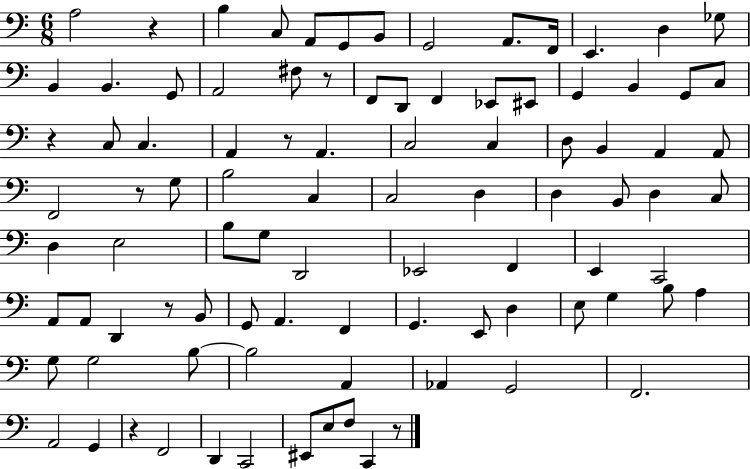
A3/h R/q B3/q C3/e A2/e G2/e B2/e G2/h A2/e. F2/s E2/q. D3/q Gb3/e B2/q B2/q. G2/e A2/h F#3/e R/e F2/e D2/e F2/q Eb2/e E#2/e G2/q B2/q G2/e C3/e R/q C3/e C3/q. A2/q R/e A2/q. C3/h C3/q D3/e B2/q A2/q A2/e F2/h R/e G3/e B3/h C3/q C3/h D3/q D3/q B2/e D3/q C3/e D3/q E3/h B3/e G3/e D2/h Eb2/h F2/q E2/q C2/h A2/e A2/e D2/q R/e B2/e G2/e A2/q. F2/q G2/q. E2/e D3/q E3/e G3/q B3/e A3/q G3/e G3/h B3/e B3/h A2/q Ab2/q G2/h F2/h. A2/h G2/q R/q F2/h D2/q C2/h E#2/e E3/e F3/e C2/q R/e